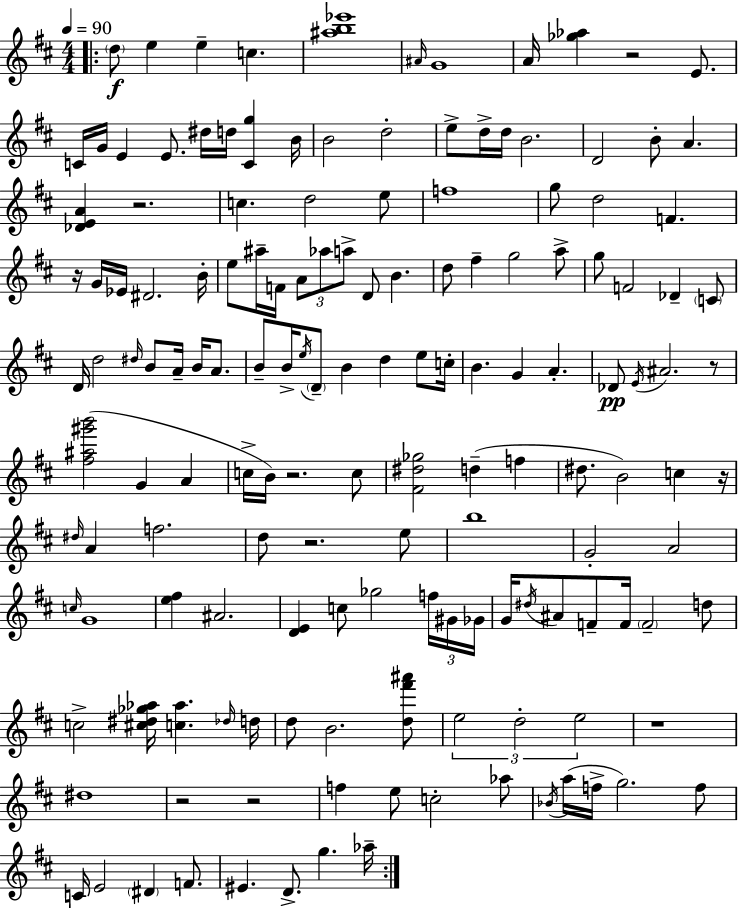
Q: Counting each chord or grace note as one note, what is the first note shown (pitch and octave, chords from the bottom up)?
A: D5